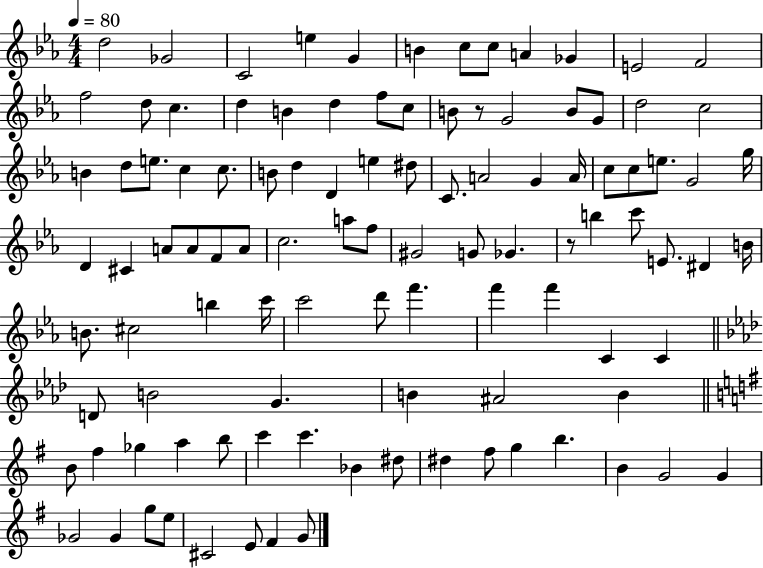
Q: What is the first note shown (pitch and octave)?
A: D5